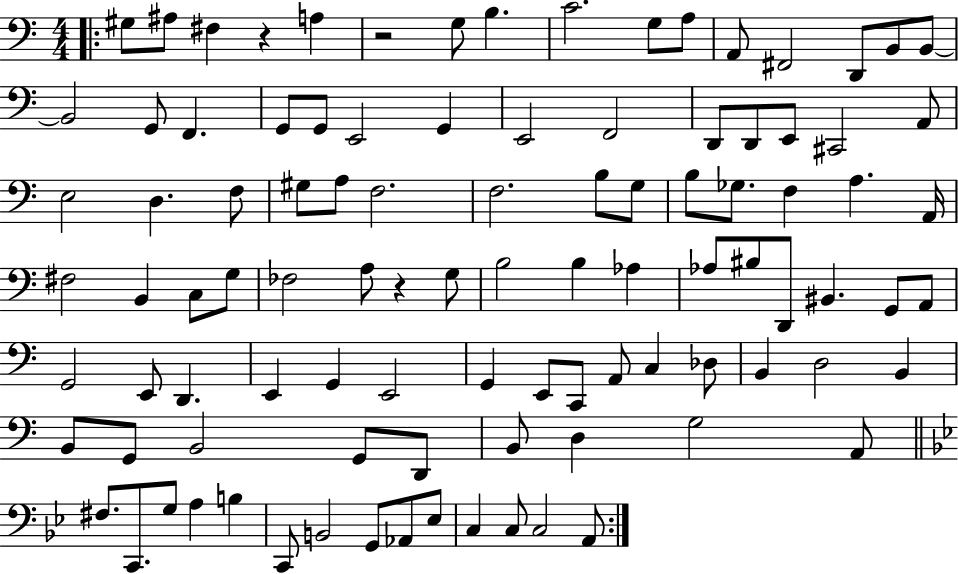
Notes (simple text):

G#3/e A#3/e F#3/q R/q A3/q R/h G3/e B3/q. C4/h. G3/e A3/e A2/e F#2/h D2/e B2/e B2/e B2/h G2/e F2/q. G2/e G2/e E2/h G2/q E2/h F2/h D2/e D2/e E2/e C#2/h A2/e E3/h D3/q. F3/e G#3/e A3/e F3/h. F3/h. B3/e G3/e B3/e Gb3/e. F3/q A3/q. A2/s F#3/h B2/q C3/e G3/e Fb3/h A3/e R/q G3/e B3/h B3/q Ab3/q Ab3/e B#3/e D2/e B#2/q. G2/e A2/e G2/h E2/e D2/q. E2/q G2/q E2/h G2/q E2/e C2/e A2/e C3/q Db3/e B2/q D3/h B2/q B2/e G2/e B2/h G2/e D2/e B2/e D3/q G3/h A2/e F#3/e. C2/e. G3/e A3/q B3/q C2/e B2/h G2/e Ab2/e Eb3/e C3/q C3/e C3/h A2/e